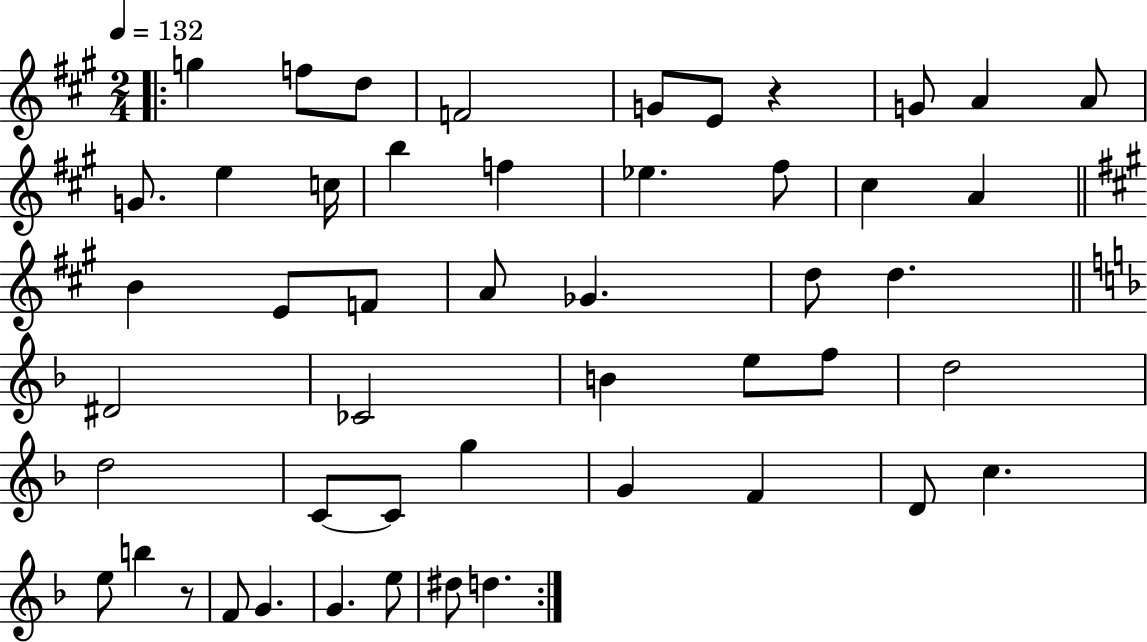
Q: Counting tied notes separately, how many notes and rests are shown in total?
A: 49